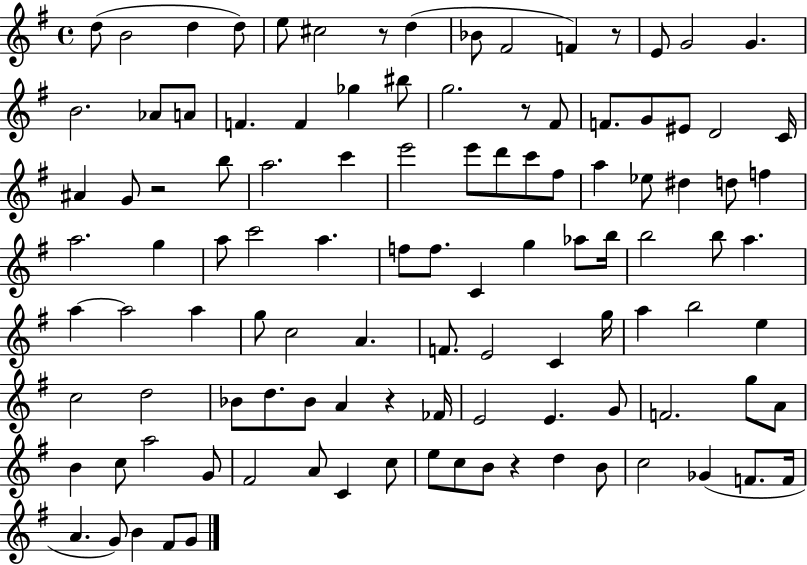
X:1
T:
M:C
L:1/8
K:G
(d B4 d2 d) | e ^c4 z (d2 | _B F4 =F2) z | E G4 G3 |
B6 _A =A | =F3 =F2 _g2 ^b | g6 z F | =F3/2 G ^E D4 C/2 |
^A2 G z4 b | a6 c'2 | e'4 e' d' c' f | a2 _e ^d2 =d =f2 |
a6 g2 | a c'4 a3 | =f =f3/2 C2 g2 _a b/2 | b4 b a3 |
a2- a4 a2 | g c4 A3 | =F3/2 E4 C2 g/2 | a2 b4 e2 |
c4 d4 | _B d3/2 _B A2 z2 _F/2 | E4 E3 G | =F6 g A |
B2 c a4 G | F4 A C2 c | e c B z2 d2 B | c4 (_G2 =F3/2 =F/2 |
A3 G) B2 F G |]